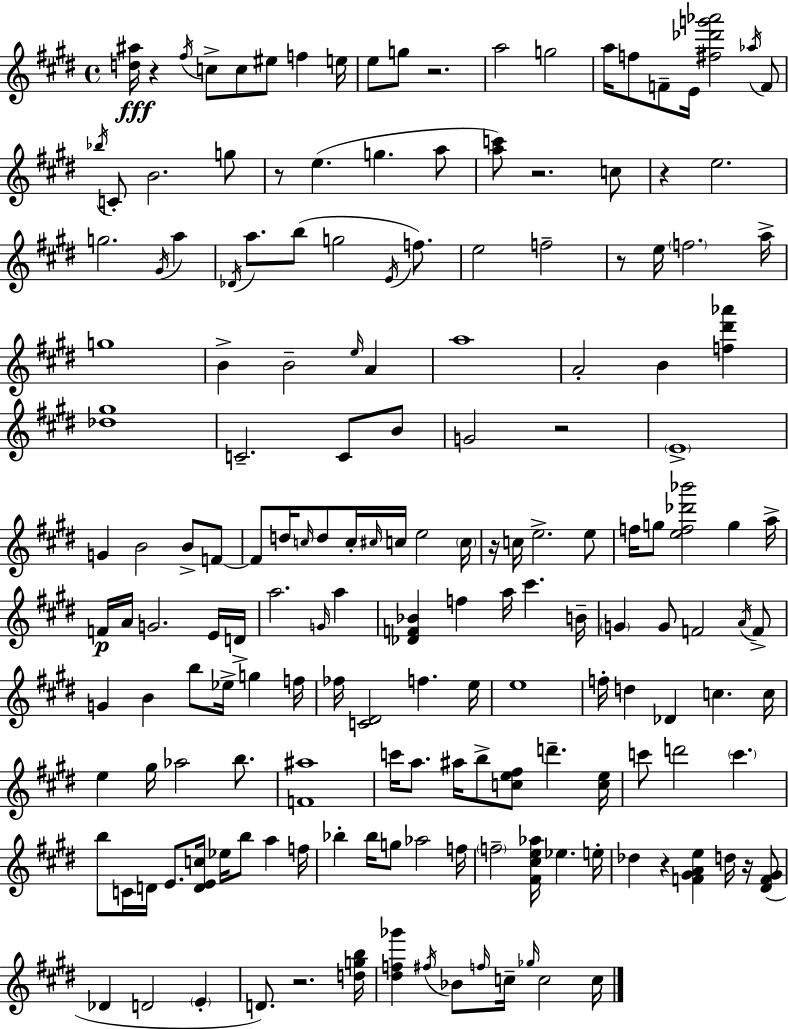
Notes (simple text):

[D5,A#5]/s R/q {F#5/s} C5/e C5/e E#5/e F5/q E5/s E5/e G5/e R/h. A5/h G5/h A5/s F5/e F4/e E4/s [F#5,Db6,G6,Ab6]/h {Ab5/s} F4/e {Bb5/s} C4/e B4/h. G5/e R/e E5/q. G5/q. A5/e [A5,C6]/e R/h. C5/e R/q E5/h. G5/h. {G#4/s} A5/q {Db4/s} A5/e. B5/e G5/h {E4/s} F5/e. E5/h F5/h R/e E5/s F5/h. A5/s G5/w B4/q B4/h {E5/s} A4/q A5/w A4/h B4/q [F5,D#6,Ab6]/q [Db5,G#5]/w C4/h. C4/e B4/e G4/h R/h E4/w G4/q B4/h B4/e F4/e F4/e D5/s {C5/s} D5/e C5/s {C#5/s} C5/s E5/h C5/s R/s C5/s E5/h. E5/e F5/s G5/e [E5,F5,Db6,Bb6]/h G5/q A5/s F4/s A4/s G4/h. E4/s D4/s A5/h. {G4/s} A5/q [Db4,F4,Bb4]/q F5/q A5/s C#6/q. B4/s G4/q G4/e F4/h {A4/s} F4/e G4/q B4/q B5/e Eb5/s G5/q F5/s Fb5/s [C4,D#4]/h F5/q. E5/s E5/w F5/s D5/q Db4/q C5/q. C5/s E5/q G#5/s Ab5/h B5/e. [F4,A#5]/w C6/s A5/e. A#5/s B5/e [C5,E5,F#5]/e D6/q. [C5,E5]/s C6/e D6/h C6/q. B5/e C4/s D4/s E4/e. [D4,E4,C5]/s Eb5/s B5/e A5/q F5/s Bb5/q Bb5/s G5/e Ab5/h F5/s F5/h [F#4,C#5,E5,Ab5]/s Eb5/q. E5/s Db5/q R/q [F4,G#4,A4,E5]/q D5/s R/s [D#4,F4,G#4]/e Db4/q D4/h E4/q D4/e. R/h. [D5,G5,B5]/s [D#5,F5,Gb6]/q {F#5/s} Bb4/e {F5/s} C5/s {Gb5/s} C5/h C5/s